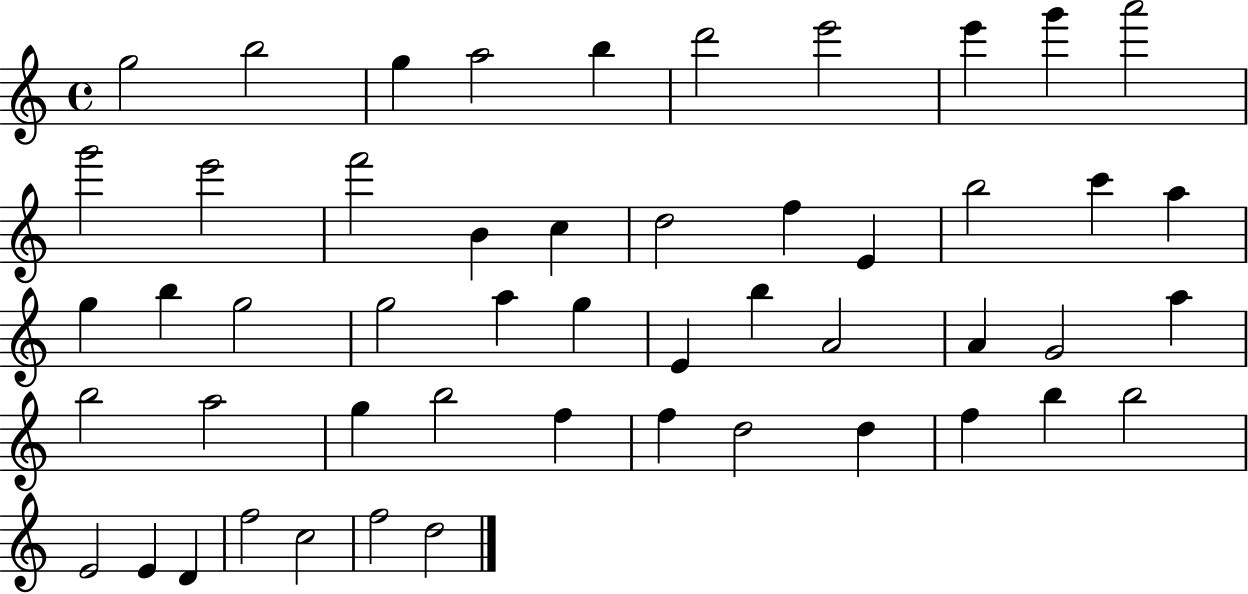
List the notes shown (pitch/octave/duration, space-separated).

G5/h B5/h G5/q A5/h B5/q D6/h E6/h E6/q G6/q A6/h G6/h E6/h F6/h B4/q C5/q D5/h F5/q E4/q B5/h C6/q A5/q G5/q B5/q G5/h G5/h A5/q G5/q E4/q B5/q A4/h A4/q G4/h A5/q B5/h A5/h G5/q B5/h F5/q F5/q D5/h D5/q F5/q B5/q B5/h E4/h E4/q D4/q F5/h C5/h F5/h D5/h